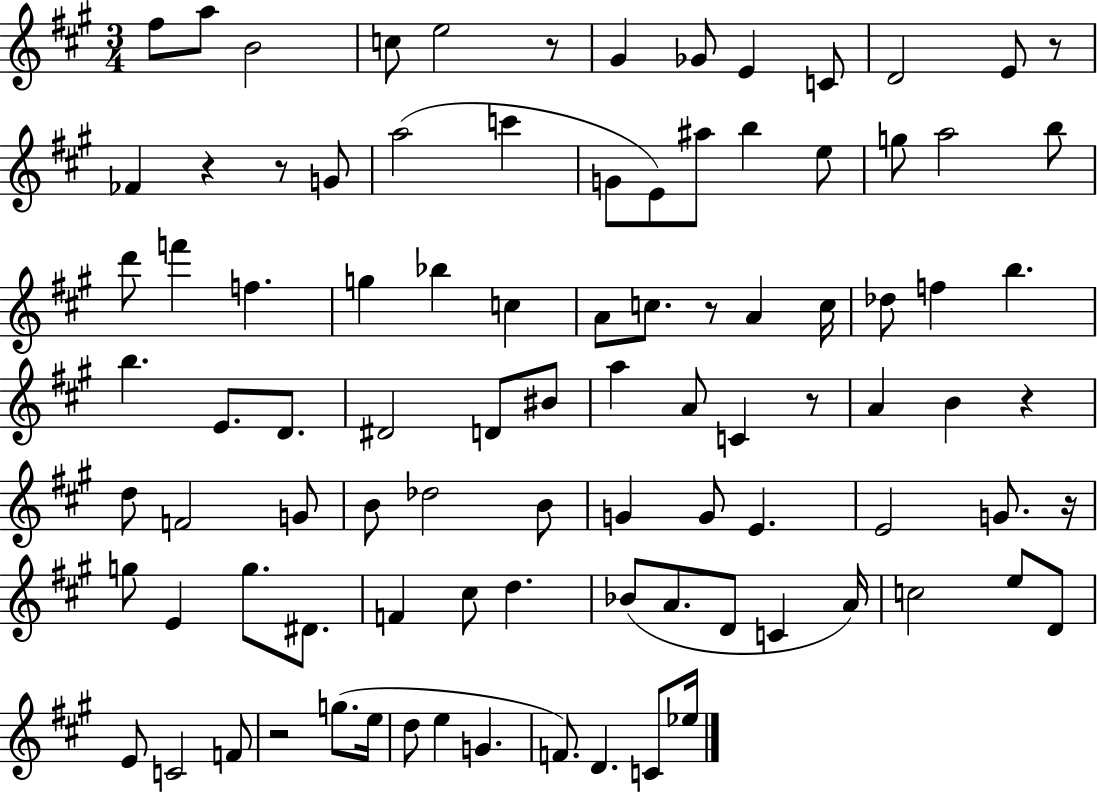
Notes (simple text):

F#5/e A5/e B4/h C5/e E5/h R/e G#4/q Gb4/e E4/q C4/e D4/h E4/e R/e Fb4/q R/q R/e G4/e A5/h C6/q G4/e E4/e A#5/e B5/q E5/e G5/e A5/h B5/e D6/e F6/q F5/q. G5/q Bb5/q C5/q A4/e C5/e. R/e A4/q C5/s Db5/e F5/q B5/q. B5/q. E4/e. D4/e. D#4/h D4/e B#4/e A5/q A4/e C4/q R/e A4/q B4/q R/q D5/e F4/h G4/e B4/e Db5/h B4/e G4/q G4/e E4/q. E4/h G4/e. R/s G5/e E4/q G5/e. D#4/e. F4/q C#5/e D5/q. Bb4/e A4/e. D4/e C4/q A4/s C5/h E5/e D4/e E4/e C4/h F4/e R/h G5/e. E5/s D5/e E5/q G4/q. F4/e. D4/q. C4/e Eb5/s